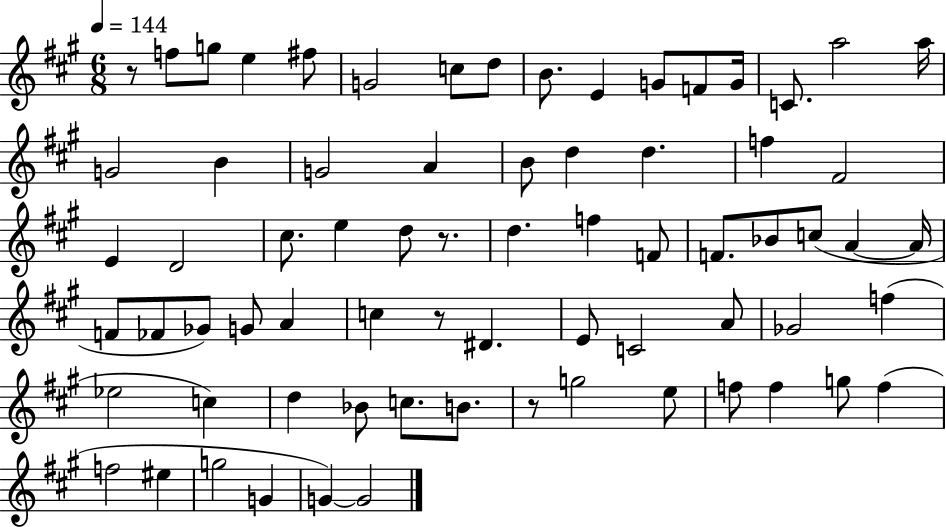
X:1
T:
M:6/8
L:1/8
Q:1/4=144
K:A
z =f =g e2 ^f | =G4 =c d | B3/2 E2 =G =F =G/2 | =C3/2 a4 a/2 |
=G4 B2 | =G4 A2 | B d2 d3 | =f2 ^F4 |
E2 D4 | c3/2 e2 d z3/2 | d3 =f2 =F | =F3/2 _B (=c A2- A/2 |
=F _F _G) =G A2 | =c2 z ^D3 | E =C4 A | _G4 (=f2 |
_e4 =c2) | d2 _B =c3/2 =B3/2 | z =g4 e | =f =f2 =g (=f2 |
=f4 ^e2 | =g4 =G2 | =G2-) =G4 |]